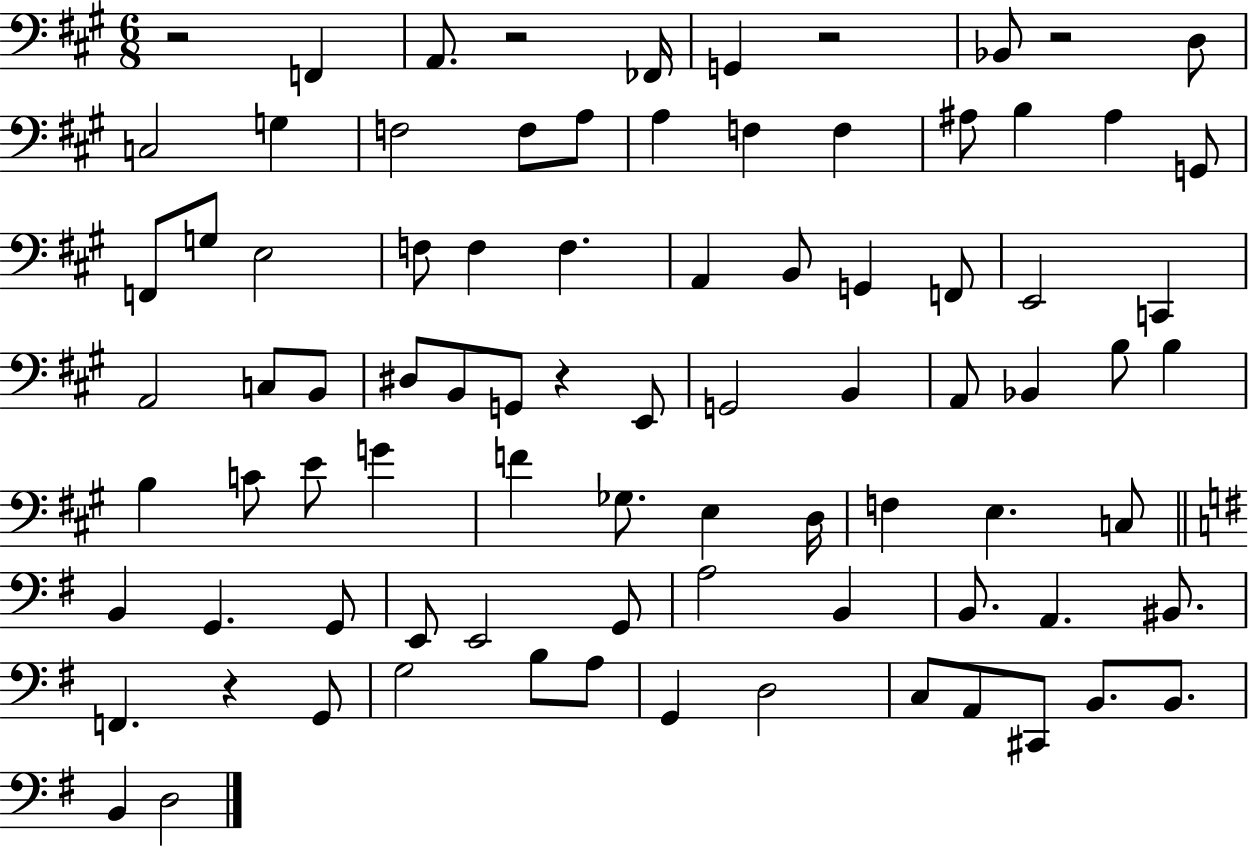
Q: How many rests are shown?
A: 6